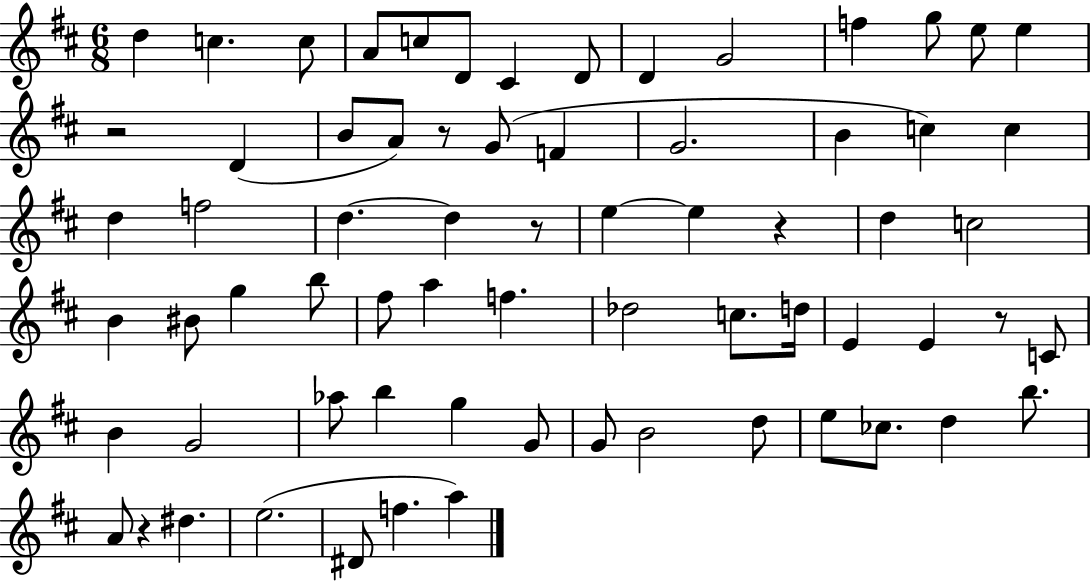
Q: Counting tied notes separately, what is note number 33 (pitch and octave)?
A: B#4